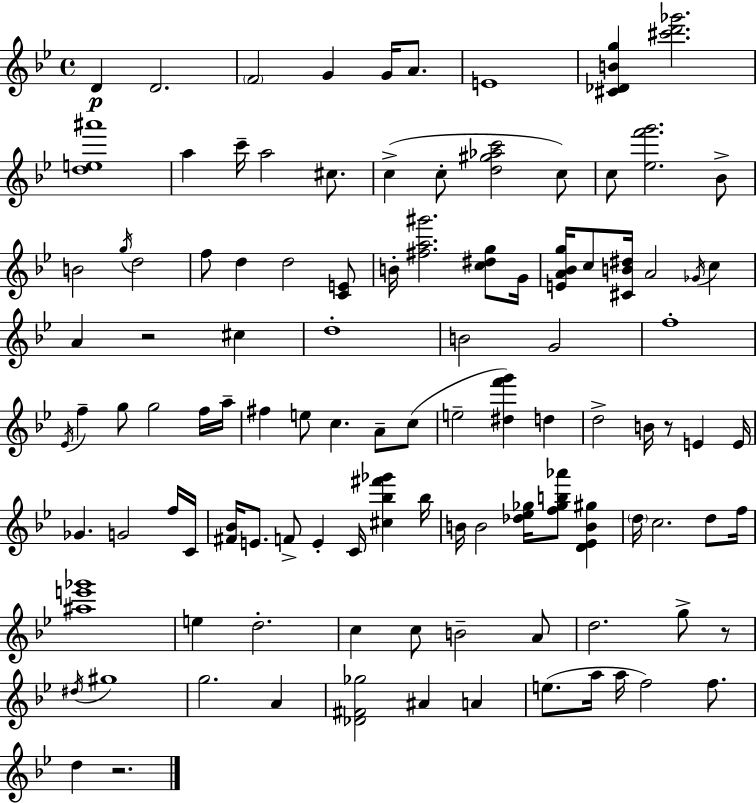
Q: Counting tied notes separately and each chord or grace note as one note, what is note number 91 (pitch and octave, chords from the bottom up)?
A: G5